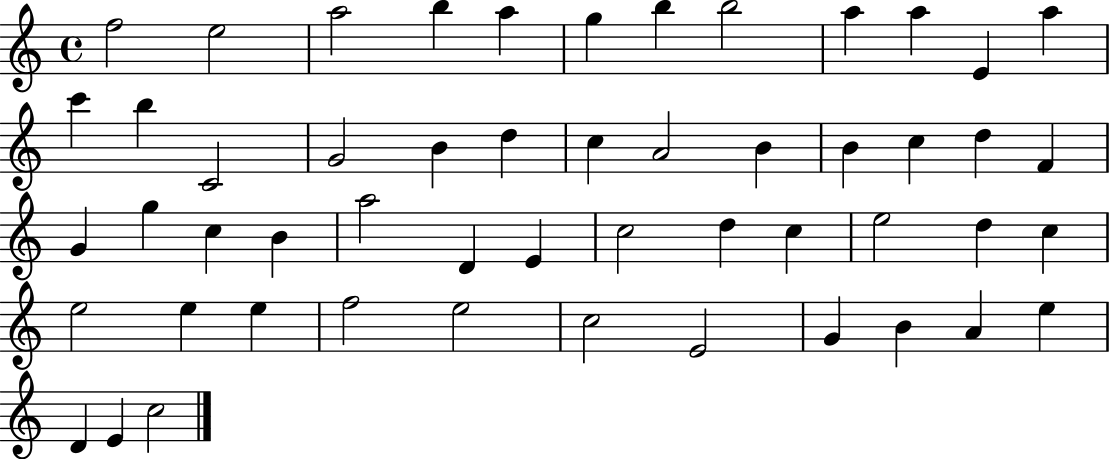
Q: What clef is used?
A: treble